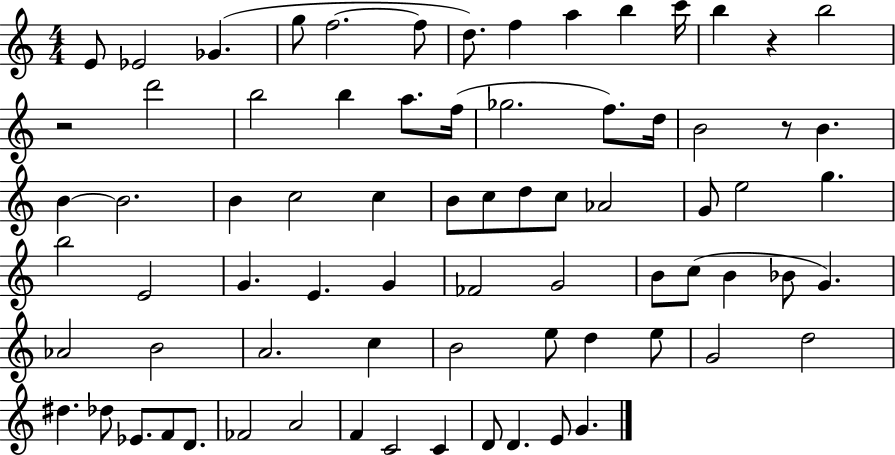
E4/e Eb4/h Gb4/q. G5/e F5/h. F5/e D5/e. F5/q A5/q B5/q C6/s B5/q R/q B5/h R/h D6/h B5/h B5/q A5/e. F5/s Gb5/h. F5/e. D5/s B4/h R/e B4/q. B4/q B4/h. B4/q C5/h C5/q B4/e C5/e D5/e C5/e Ab4/h G4/e E5/h G5/q. B5/h E4/h G4/q. E4/q. G4/q Fb4/h G4/h B4/e C5/e B4/q Bb4/e G4/q. Ab4/h B4/h A4/h. C5/q B4/h E5/e D5/q E5/e G4/h D5/h D#5/q. Db5/e Eb4/e. F4/e D4/e. Fb4/h A4/h F4/q C4/h C4/q D4/e D4/q. E4/e G4/q.